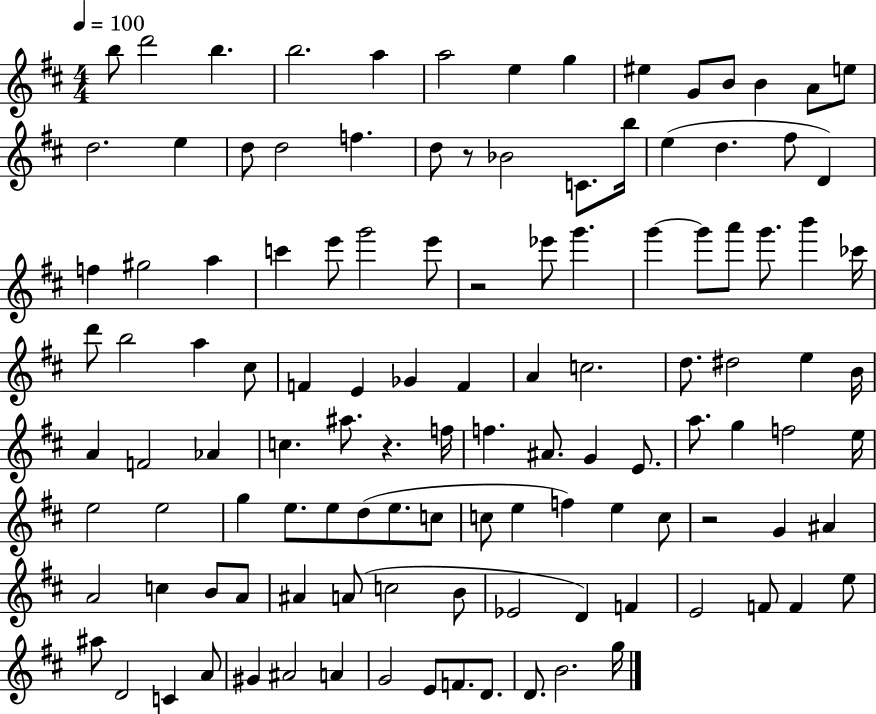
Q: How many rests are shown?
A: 4